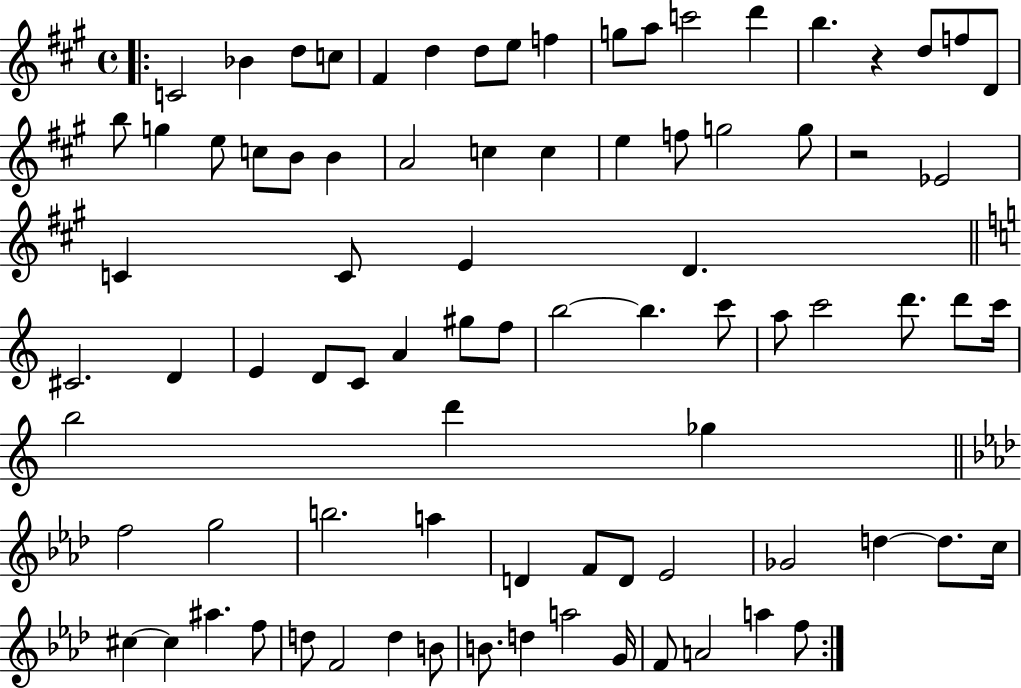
{
  \clef treble
  \time 4/4
  \defaultTimeSignature
  \key a \major
  \repeat volta 2 { \bar ".|:" c'2 bes'4 d''8 c''8 | fis'4 d''4 d''8 e''8 f''4 | g''8 a''8 c'''2 d'''4 | b''4. r4 d''8 f''8 d'8 | \break b''8 g''4 e''8 c''8 b'8 b'4 | a'2 c''4 c''4 | e''4 f''8 g''2 g''8 | r2 ees'2 | \break c'4 c'8 e'4 d'4. | \bar "||" \break \key a \minor cis'2. d'4 | e'4 d'8 c'8 a'4 gis''8 f''8 | b''2~ b''4. c'''8 | a''8 c'''2 d'''8. d'''8 c'''16 | \break b''2 d'''4 ges''4 | \bar "||" \break \key f \minor f''2 g''2 | b''2. a''4 | d'4 f'8 d'8 ees'2 | ges'2 d''4~ d''8. c''16 | \break cis''4~ cis''4 ais''4. f''8 | d''8 f'2 d''4 b'8 | b'8. d''4 a''2 g'16 | f'8 a'2 a''4 f''8 | \break }
}